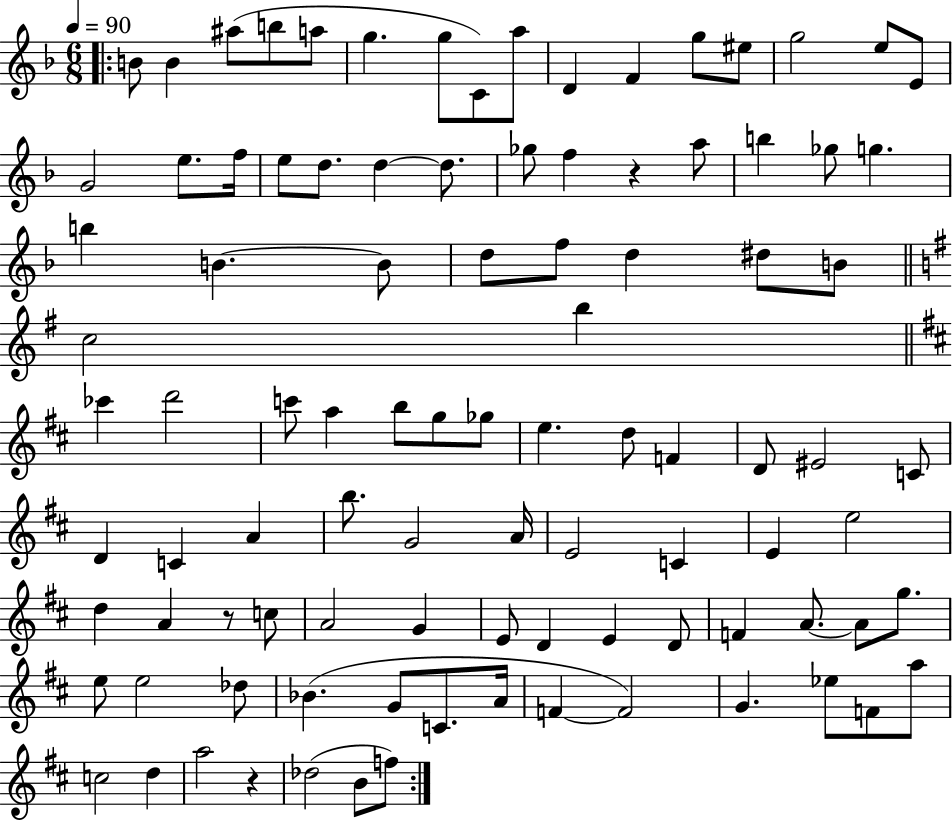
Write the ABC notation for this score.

X:1
T:
M:6/8
L:1/8
Q:1/4=90
K:F
|: =B =B2 (^a =b =a | g3 g C) a | D2 F2 g ^e | g4 e E |
G4 e3/2 f/2 | e d3/2 d2- d3/2 | _g f2 z2 a | =b2 _g =g3 |
=b2 =B3- =B | d f d2 ^d =B ||
K:G
c4 b2 ||
K:D
_c'2 d'4 | =c' a2 b g _g | e3 d =F2 | D ^E4 =C |
D2 =C2 A2 | b3/2 G4 A/2 | E4 =C2 | E2 e4 |
d2 A2 z =c | A4 G2 | E D2 E2 D | =F2 A3/2- A g3/2 |
e e4 _d | (_B3 G =C3/2 A/2 | =F2- =F4) | G3 _e =F a |
=c4 d2 | a4 z2 | (_d4 B =f) :|